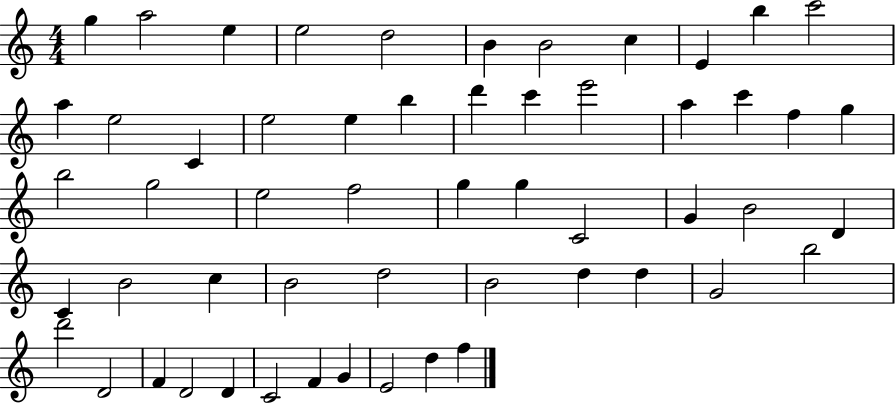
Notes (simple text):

G5/q A5/h E5/q E5/h D5/h B4/q B4/h C5/q E4/q B5/q C6/h A5/q E5/h C4/q E5/h E5/q B5/q D6/q C6/q E6/h A5/q C6/q F5/q G5/q B5/h G5/h E5/h F5/h G5/q G5/q C4/h G4/q B4/h D4/q C4/q B4/h C5/q B4/h D5/h B4/h D5/q D5/q G4/h B5/h D6/h D4/h F4/q D4/h D4/q C4/h F4/q G4/q E4/h D5/q F5/q